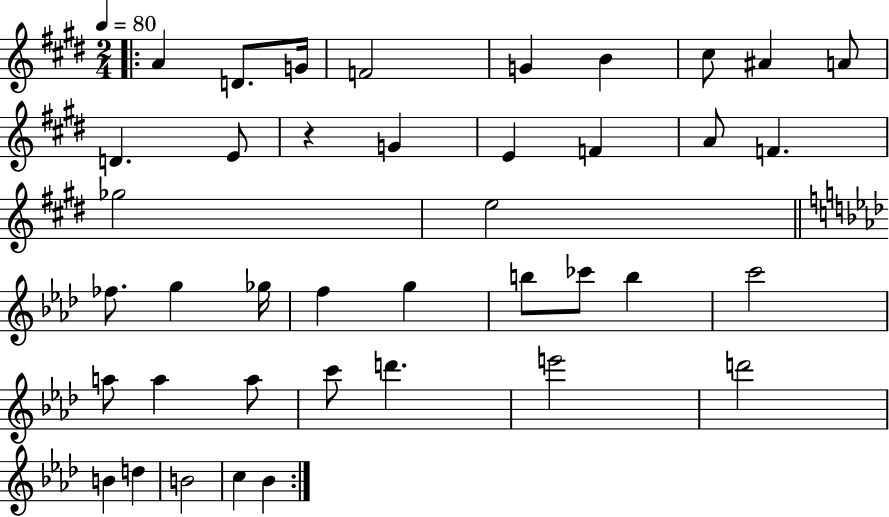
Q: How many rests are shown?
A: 1